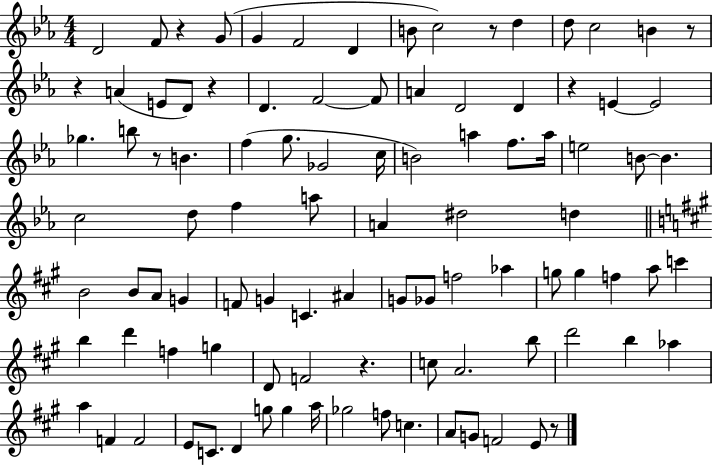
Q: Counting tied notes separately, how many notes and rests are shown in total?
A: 98